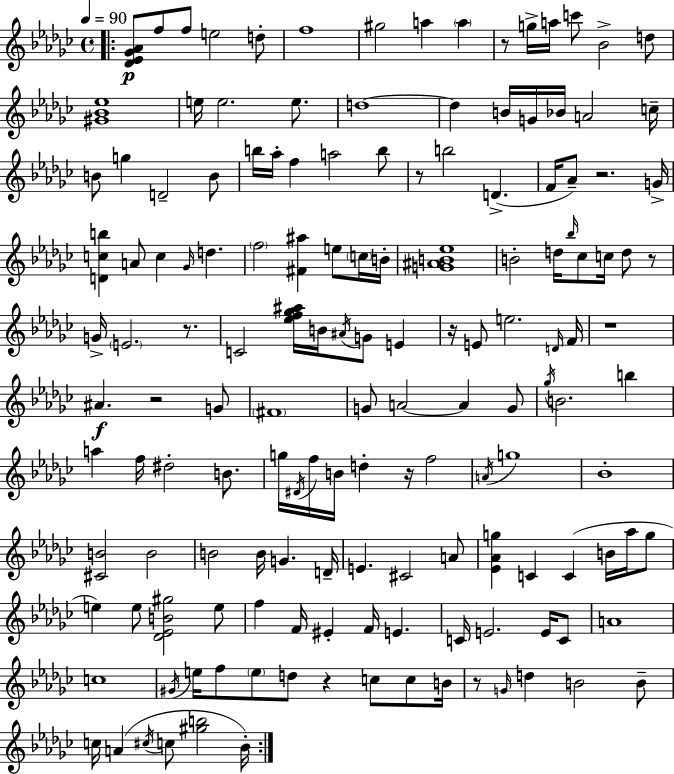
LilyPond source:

{
  \clef treble
  \time 4/4
  \defaultTimeSignature
  \key ees \minor
  \tempo 4 = 90
  \repeat volta 2 { \bar ".|:" <des' ees' ges' aes'>8\p f''8 f''8 e''2 d''8-. | f''1 | gis''2 a''4 \parenthesize a''4 | r8 g''16-> a''16 c'''8 bes'2-> d''8 | \break <gis' bes' ees''>1 | e''16 e''2. e''8. | d''1~ | d''4 b'16 g'16 bes'16 a'2 c''16-- | \break b'8 g''4 d'2-- b'8 | b''16 aes''16-. f''4 a''2 b''8 | r8 b''2 d'4.->( | f'16 aes'8--) r2. g'16-> | \break <d' c'' b''>4 a'8 c''4 \grace { ges'16 } d''4. | \parenthesize f''2 <fis' ais''>4 e''8 \parenthesize c''16 b'16-. | <g' ais' b' ees''>1 | b'2-. d''16 \grace { bes''16 } ces''8 c''16 d''8 r8 | \break g'16-> \parenthesize e'2. r8. | c'2 <ees'' f'' ges'' ais''>16 b'16 \acciaccatura { ais'16 } g'8 e'4 | r16 e'8 e''2. \grace { d'16 } f'16 | r1 | \break ais'4.\f r2 g'8 | \parenthesize fis'1 | g'8 a'2~ a'4 g'8 | \acciaccatura { ges''16 } b'2. b''4 | \break a''4 f''16 dis''2-. b'8. | g''16 \acciaccatura { dis'16 } f''16 b'16 d''4-. r16 f''2 | \acciaccatura { a'16 } g''1 | bes'1-. | \break <cis' b'>2 b'2 | b'2 b'16 g'4. d'16-- | e'4. cis'2 a'8 | <ees' aes' g''>4 c'4 c'4( b'16 aes''16 g''8 | \break e''4) e''8 <des' ees' b' gis''>2 e''8 | f''4 f'16 eis'4-. f'16 e'4. | c'16 e'2. e'16 c'8 | a'1 | \break c''1 | \acciaccatura { gis'16 } e''16 f''8 \parenthesize e''8 d''8 r4 c''8 c''8 b'16 | r8 \grace { g'16 } d''4 b'2 b'8-- | c''16 a'4( \acciaccatura { cis''16 } c''8 <gis'' b''>2 bes'16-.) | \break }
}